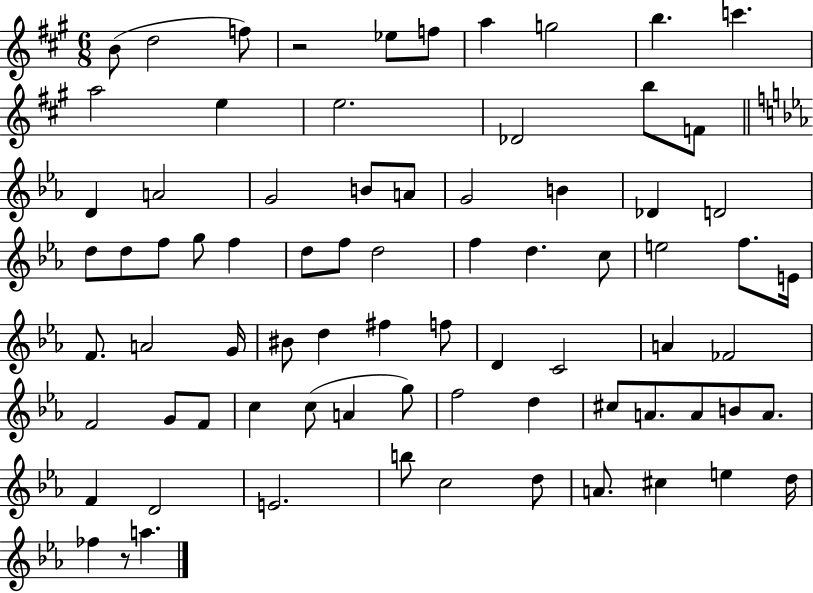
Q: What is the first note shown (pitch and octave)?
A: B4